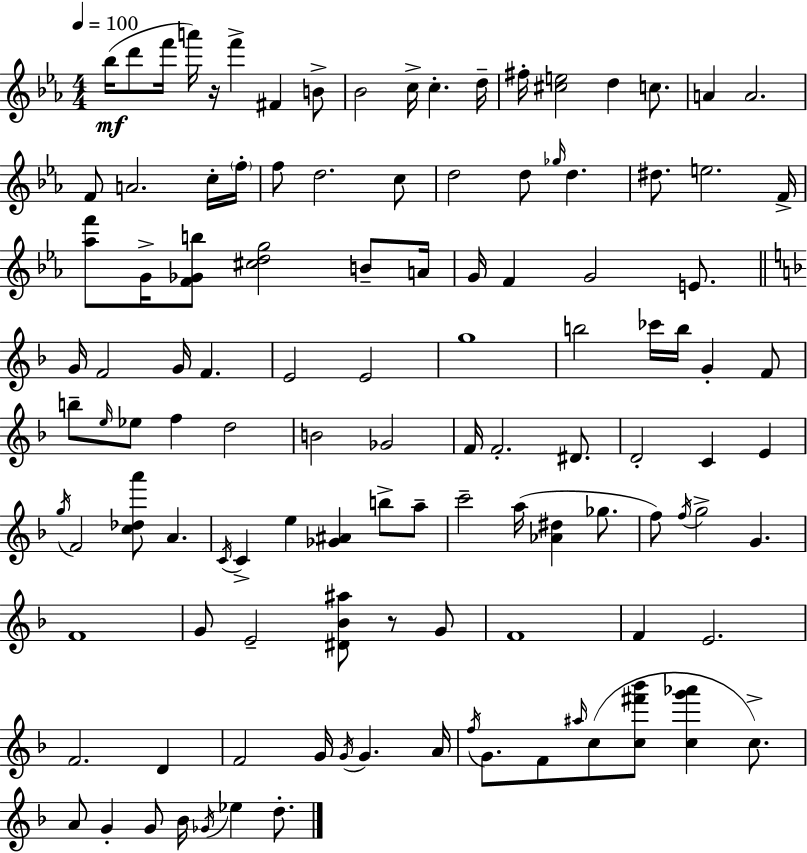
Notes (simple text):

Bb5/s D6/e F6/s A6/s R/s F6/q F#4/q B4/e Bb4/h C5/s C5/q. D5/s F#5/s [C#5,E5]/h D5/q C5/e. A4/q A4/h. F4/e A4/h. C5/s F5/s F5/e D5/h. C5/e D5/h D5/e {Gb5/s} D5/q. D#5/e. E5/h. F4/s [Ab5,F6]/e G4/s [F4,Gb4,B5]/e [C#5,D5,G5]/h B4/e A4/s G4/s F4/q G4/h E4/e. G4/s F4/h G4/s F4/q. E4/h E4/h G5/w B5/h Cb6/s B5/s G4/q F4/e B5/e {E5/s} Eb5/e F5/q D5/h B4/h Gb4/h F4/s F4/h. D#4/e. D4/h C4/q E4/q {G5/s} F4/h [C5,Db5,A6]/e A4/q. {C4/s} C4/q E5/q [Gb4,A#4]/q B5/e A5/e C6/h A5/s [Ab4,D#5]/q Gb5/e. F5/e {F5/s} G5/h G4/q. F4/w G4/e E4/h [D#4,Bb4,A#5]/e R/e G4/e F4/w F4/q E4/h. F4/h. D4/q F4/h G4/s {G4/s} G4/q. A4/s {F5/s} G4/e. F4/e {A#5/s} C5/e [C5,F#6,Bb6]/e [C5,G6,Ab6]/q C5/e. A4/e G4/q G4/e Bb4/s {Gb4/s} Eb5/q D5/e.